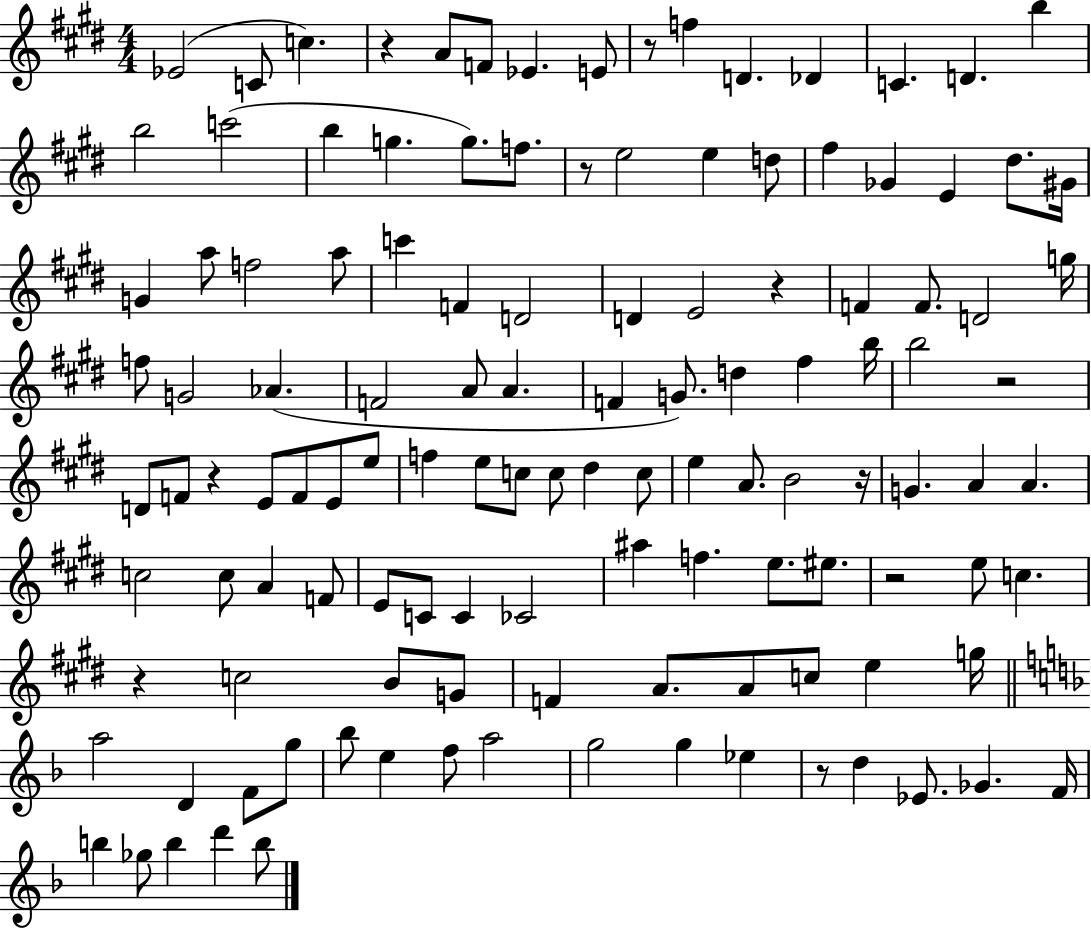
Eb4/h C4/e C5/q. R/q A4/e F4/e Eb4/q. E4/e R/e F5/q D4/q. Db4/q C4/q. D4/q. B5/q B5/h C6/h B5/q G5/q. G5/e. F5/e. R/e E5/h E5/q D5/e F#5/q Gb4/q E4/q D#5/e. G#4/s G4/q A5/e F5/h A5/e C6/q F4/q D4/h D4/q E4/h R/q F4/q F4/e. D4/h G5/s F5/e G4/h Ab4/q. F4/h A4/e A4/q. F4/q G4/e. D5/q F#5/q B5/s B5/h R/h D4/e F4/e R/q E4/e F4/e E4/e E5/e F5/q E5/e C5/e C5/e D#5/q C5/e E5/q A4/e. B4/h R/s G4/q. A4/q A4/q. C5/h C5/e A4/q F4/e E4/e C4/e C4/q Cb4/h A#5/q F5/q. E5/e. E#5/e. R/h E5/e C5/q. R/q C5/h B4/e G4/e F4/q A4/e. A4/e C5/e E5/q G5/s A5/h D4/q F4/e G5/e Bb5/e E5/q F5/e A5/h G5/h G5/q Eb5/q R/e D5/q Eb4/e. Gb4/q. F4/s B5/q Gb5/e B5/q D6/q B5/e